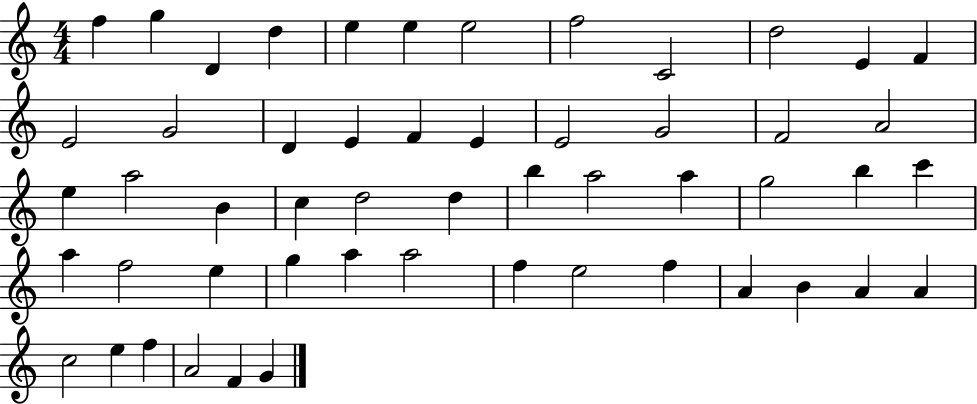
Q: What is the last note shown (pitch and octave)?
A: G4